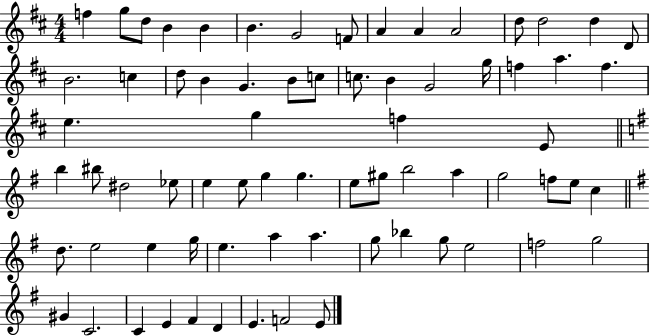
F5/q G5/e D5/e B4/q B4/q B4/q. G4/h F4/e A4/q A4/q A4/h D5/e D5/h D5/q D4/e B4/h. C5/q D5/e B4/q G4/q. B4/e C5/e C5/e. B4/q G4/h G5/s F5/q A5/q. F5/q. E5/q. G5/q F5/q E4/e B5/q B#5/e D#5/h Eb5/e E5/q E5/e G5/q G5/q. E5/e G#5/e B5/h A5/q G5/h F5/e E5/e C5/q D5/e. E5/h E5/q G5/s E5/q. A5/q A5/q. G5/e Bb5/q G5/e E5/h F5/h G5/h G#4/q C4/h. C4/q E4/q F#4/q D4/q E4/q. F4/h E4/e